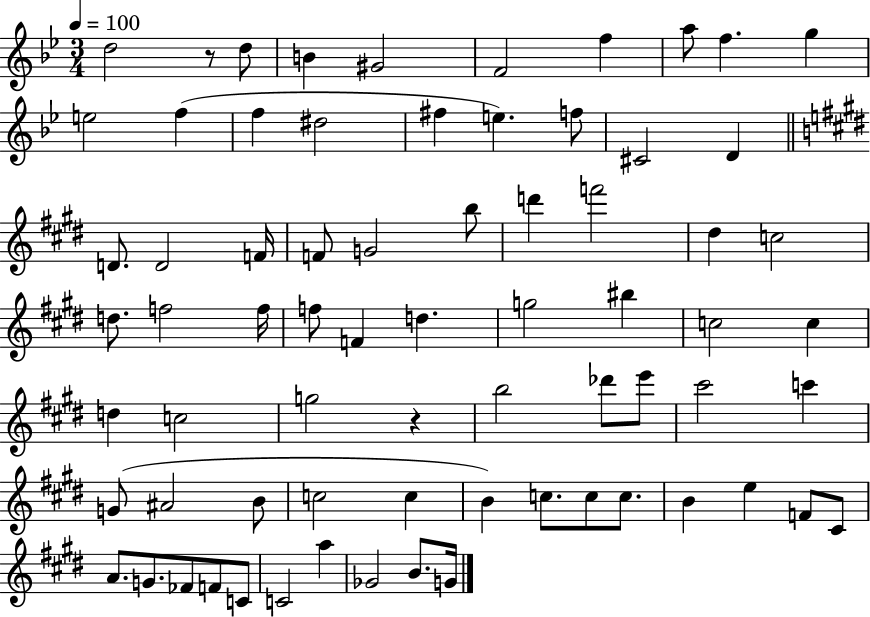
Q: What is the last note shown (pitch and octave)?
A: G4